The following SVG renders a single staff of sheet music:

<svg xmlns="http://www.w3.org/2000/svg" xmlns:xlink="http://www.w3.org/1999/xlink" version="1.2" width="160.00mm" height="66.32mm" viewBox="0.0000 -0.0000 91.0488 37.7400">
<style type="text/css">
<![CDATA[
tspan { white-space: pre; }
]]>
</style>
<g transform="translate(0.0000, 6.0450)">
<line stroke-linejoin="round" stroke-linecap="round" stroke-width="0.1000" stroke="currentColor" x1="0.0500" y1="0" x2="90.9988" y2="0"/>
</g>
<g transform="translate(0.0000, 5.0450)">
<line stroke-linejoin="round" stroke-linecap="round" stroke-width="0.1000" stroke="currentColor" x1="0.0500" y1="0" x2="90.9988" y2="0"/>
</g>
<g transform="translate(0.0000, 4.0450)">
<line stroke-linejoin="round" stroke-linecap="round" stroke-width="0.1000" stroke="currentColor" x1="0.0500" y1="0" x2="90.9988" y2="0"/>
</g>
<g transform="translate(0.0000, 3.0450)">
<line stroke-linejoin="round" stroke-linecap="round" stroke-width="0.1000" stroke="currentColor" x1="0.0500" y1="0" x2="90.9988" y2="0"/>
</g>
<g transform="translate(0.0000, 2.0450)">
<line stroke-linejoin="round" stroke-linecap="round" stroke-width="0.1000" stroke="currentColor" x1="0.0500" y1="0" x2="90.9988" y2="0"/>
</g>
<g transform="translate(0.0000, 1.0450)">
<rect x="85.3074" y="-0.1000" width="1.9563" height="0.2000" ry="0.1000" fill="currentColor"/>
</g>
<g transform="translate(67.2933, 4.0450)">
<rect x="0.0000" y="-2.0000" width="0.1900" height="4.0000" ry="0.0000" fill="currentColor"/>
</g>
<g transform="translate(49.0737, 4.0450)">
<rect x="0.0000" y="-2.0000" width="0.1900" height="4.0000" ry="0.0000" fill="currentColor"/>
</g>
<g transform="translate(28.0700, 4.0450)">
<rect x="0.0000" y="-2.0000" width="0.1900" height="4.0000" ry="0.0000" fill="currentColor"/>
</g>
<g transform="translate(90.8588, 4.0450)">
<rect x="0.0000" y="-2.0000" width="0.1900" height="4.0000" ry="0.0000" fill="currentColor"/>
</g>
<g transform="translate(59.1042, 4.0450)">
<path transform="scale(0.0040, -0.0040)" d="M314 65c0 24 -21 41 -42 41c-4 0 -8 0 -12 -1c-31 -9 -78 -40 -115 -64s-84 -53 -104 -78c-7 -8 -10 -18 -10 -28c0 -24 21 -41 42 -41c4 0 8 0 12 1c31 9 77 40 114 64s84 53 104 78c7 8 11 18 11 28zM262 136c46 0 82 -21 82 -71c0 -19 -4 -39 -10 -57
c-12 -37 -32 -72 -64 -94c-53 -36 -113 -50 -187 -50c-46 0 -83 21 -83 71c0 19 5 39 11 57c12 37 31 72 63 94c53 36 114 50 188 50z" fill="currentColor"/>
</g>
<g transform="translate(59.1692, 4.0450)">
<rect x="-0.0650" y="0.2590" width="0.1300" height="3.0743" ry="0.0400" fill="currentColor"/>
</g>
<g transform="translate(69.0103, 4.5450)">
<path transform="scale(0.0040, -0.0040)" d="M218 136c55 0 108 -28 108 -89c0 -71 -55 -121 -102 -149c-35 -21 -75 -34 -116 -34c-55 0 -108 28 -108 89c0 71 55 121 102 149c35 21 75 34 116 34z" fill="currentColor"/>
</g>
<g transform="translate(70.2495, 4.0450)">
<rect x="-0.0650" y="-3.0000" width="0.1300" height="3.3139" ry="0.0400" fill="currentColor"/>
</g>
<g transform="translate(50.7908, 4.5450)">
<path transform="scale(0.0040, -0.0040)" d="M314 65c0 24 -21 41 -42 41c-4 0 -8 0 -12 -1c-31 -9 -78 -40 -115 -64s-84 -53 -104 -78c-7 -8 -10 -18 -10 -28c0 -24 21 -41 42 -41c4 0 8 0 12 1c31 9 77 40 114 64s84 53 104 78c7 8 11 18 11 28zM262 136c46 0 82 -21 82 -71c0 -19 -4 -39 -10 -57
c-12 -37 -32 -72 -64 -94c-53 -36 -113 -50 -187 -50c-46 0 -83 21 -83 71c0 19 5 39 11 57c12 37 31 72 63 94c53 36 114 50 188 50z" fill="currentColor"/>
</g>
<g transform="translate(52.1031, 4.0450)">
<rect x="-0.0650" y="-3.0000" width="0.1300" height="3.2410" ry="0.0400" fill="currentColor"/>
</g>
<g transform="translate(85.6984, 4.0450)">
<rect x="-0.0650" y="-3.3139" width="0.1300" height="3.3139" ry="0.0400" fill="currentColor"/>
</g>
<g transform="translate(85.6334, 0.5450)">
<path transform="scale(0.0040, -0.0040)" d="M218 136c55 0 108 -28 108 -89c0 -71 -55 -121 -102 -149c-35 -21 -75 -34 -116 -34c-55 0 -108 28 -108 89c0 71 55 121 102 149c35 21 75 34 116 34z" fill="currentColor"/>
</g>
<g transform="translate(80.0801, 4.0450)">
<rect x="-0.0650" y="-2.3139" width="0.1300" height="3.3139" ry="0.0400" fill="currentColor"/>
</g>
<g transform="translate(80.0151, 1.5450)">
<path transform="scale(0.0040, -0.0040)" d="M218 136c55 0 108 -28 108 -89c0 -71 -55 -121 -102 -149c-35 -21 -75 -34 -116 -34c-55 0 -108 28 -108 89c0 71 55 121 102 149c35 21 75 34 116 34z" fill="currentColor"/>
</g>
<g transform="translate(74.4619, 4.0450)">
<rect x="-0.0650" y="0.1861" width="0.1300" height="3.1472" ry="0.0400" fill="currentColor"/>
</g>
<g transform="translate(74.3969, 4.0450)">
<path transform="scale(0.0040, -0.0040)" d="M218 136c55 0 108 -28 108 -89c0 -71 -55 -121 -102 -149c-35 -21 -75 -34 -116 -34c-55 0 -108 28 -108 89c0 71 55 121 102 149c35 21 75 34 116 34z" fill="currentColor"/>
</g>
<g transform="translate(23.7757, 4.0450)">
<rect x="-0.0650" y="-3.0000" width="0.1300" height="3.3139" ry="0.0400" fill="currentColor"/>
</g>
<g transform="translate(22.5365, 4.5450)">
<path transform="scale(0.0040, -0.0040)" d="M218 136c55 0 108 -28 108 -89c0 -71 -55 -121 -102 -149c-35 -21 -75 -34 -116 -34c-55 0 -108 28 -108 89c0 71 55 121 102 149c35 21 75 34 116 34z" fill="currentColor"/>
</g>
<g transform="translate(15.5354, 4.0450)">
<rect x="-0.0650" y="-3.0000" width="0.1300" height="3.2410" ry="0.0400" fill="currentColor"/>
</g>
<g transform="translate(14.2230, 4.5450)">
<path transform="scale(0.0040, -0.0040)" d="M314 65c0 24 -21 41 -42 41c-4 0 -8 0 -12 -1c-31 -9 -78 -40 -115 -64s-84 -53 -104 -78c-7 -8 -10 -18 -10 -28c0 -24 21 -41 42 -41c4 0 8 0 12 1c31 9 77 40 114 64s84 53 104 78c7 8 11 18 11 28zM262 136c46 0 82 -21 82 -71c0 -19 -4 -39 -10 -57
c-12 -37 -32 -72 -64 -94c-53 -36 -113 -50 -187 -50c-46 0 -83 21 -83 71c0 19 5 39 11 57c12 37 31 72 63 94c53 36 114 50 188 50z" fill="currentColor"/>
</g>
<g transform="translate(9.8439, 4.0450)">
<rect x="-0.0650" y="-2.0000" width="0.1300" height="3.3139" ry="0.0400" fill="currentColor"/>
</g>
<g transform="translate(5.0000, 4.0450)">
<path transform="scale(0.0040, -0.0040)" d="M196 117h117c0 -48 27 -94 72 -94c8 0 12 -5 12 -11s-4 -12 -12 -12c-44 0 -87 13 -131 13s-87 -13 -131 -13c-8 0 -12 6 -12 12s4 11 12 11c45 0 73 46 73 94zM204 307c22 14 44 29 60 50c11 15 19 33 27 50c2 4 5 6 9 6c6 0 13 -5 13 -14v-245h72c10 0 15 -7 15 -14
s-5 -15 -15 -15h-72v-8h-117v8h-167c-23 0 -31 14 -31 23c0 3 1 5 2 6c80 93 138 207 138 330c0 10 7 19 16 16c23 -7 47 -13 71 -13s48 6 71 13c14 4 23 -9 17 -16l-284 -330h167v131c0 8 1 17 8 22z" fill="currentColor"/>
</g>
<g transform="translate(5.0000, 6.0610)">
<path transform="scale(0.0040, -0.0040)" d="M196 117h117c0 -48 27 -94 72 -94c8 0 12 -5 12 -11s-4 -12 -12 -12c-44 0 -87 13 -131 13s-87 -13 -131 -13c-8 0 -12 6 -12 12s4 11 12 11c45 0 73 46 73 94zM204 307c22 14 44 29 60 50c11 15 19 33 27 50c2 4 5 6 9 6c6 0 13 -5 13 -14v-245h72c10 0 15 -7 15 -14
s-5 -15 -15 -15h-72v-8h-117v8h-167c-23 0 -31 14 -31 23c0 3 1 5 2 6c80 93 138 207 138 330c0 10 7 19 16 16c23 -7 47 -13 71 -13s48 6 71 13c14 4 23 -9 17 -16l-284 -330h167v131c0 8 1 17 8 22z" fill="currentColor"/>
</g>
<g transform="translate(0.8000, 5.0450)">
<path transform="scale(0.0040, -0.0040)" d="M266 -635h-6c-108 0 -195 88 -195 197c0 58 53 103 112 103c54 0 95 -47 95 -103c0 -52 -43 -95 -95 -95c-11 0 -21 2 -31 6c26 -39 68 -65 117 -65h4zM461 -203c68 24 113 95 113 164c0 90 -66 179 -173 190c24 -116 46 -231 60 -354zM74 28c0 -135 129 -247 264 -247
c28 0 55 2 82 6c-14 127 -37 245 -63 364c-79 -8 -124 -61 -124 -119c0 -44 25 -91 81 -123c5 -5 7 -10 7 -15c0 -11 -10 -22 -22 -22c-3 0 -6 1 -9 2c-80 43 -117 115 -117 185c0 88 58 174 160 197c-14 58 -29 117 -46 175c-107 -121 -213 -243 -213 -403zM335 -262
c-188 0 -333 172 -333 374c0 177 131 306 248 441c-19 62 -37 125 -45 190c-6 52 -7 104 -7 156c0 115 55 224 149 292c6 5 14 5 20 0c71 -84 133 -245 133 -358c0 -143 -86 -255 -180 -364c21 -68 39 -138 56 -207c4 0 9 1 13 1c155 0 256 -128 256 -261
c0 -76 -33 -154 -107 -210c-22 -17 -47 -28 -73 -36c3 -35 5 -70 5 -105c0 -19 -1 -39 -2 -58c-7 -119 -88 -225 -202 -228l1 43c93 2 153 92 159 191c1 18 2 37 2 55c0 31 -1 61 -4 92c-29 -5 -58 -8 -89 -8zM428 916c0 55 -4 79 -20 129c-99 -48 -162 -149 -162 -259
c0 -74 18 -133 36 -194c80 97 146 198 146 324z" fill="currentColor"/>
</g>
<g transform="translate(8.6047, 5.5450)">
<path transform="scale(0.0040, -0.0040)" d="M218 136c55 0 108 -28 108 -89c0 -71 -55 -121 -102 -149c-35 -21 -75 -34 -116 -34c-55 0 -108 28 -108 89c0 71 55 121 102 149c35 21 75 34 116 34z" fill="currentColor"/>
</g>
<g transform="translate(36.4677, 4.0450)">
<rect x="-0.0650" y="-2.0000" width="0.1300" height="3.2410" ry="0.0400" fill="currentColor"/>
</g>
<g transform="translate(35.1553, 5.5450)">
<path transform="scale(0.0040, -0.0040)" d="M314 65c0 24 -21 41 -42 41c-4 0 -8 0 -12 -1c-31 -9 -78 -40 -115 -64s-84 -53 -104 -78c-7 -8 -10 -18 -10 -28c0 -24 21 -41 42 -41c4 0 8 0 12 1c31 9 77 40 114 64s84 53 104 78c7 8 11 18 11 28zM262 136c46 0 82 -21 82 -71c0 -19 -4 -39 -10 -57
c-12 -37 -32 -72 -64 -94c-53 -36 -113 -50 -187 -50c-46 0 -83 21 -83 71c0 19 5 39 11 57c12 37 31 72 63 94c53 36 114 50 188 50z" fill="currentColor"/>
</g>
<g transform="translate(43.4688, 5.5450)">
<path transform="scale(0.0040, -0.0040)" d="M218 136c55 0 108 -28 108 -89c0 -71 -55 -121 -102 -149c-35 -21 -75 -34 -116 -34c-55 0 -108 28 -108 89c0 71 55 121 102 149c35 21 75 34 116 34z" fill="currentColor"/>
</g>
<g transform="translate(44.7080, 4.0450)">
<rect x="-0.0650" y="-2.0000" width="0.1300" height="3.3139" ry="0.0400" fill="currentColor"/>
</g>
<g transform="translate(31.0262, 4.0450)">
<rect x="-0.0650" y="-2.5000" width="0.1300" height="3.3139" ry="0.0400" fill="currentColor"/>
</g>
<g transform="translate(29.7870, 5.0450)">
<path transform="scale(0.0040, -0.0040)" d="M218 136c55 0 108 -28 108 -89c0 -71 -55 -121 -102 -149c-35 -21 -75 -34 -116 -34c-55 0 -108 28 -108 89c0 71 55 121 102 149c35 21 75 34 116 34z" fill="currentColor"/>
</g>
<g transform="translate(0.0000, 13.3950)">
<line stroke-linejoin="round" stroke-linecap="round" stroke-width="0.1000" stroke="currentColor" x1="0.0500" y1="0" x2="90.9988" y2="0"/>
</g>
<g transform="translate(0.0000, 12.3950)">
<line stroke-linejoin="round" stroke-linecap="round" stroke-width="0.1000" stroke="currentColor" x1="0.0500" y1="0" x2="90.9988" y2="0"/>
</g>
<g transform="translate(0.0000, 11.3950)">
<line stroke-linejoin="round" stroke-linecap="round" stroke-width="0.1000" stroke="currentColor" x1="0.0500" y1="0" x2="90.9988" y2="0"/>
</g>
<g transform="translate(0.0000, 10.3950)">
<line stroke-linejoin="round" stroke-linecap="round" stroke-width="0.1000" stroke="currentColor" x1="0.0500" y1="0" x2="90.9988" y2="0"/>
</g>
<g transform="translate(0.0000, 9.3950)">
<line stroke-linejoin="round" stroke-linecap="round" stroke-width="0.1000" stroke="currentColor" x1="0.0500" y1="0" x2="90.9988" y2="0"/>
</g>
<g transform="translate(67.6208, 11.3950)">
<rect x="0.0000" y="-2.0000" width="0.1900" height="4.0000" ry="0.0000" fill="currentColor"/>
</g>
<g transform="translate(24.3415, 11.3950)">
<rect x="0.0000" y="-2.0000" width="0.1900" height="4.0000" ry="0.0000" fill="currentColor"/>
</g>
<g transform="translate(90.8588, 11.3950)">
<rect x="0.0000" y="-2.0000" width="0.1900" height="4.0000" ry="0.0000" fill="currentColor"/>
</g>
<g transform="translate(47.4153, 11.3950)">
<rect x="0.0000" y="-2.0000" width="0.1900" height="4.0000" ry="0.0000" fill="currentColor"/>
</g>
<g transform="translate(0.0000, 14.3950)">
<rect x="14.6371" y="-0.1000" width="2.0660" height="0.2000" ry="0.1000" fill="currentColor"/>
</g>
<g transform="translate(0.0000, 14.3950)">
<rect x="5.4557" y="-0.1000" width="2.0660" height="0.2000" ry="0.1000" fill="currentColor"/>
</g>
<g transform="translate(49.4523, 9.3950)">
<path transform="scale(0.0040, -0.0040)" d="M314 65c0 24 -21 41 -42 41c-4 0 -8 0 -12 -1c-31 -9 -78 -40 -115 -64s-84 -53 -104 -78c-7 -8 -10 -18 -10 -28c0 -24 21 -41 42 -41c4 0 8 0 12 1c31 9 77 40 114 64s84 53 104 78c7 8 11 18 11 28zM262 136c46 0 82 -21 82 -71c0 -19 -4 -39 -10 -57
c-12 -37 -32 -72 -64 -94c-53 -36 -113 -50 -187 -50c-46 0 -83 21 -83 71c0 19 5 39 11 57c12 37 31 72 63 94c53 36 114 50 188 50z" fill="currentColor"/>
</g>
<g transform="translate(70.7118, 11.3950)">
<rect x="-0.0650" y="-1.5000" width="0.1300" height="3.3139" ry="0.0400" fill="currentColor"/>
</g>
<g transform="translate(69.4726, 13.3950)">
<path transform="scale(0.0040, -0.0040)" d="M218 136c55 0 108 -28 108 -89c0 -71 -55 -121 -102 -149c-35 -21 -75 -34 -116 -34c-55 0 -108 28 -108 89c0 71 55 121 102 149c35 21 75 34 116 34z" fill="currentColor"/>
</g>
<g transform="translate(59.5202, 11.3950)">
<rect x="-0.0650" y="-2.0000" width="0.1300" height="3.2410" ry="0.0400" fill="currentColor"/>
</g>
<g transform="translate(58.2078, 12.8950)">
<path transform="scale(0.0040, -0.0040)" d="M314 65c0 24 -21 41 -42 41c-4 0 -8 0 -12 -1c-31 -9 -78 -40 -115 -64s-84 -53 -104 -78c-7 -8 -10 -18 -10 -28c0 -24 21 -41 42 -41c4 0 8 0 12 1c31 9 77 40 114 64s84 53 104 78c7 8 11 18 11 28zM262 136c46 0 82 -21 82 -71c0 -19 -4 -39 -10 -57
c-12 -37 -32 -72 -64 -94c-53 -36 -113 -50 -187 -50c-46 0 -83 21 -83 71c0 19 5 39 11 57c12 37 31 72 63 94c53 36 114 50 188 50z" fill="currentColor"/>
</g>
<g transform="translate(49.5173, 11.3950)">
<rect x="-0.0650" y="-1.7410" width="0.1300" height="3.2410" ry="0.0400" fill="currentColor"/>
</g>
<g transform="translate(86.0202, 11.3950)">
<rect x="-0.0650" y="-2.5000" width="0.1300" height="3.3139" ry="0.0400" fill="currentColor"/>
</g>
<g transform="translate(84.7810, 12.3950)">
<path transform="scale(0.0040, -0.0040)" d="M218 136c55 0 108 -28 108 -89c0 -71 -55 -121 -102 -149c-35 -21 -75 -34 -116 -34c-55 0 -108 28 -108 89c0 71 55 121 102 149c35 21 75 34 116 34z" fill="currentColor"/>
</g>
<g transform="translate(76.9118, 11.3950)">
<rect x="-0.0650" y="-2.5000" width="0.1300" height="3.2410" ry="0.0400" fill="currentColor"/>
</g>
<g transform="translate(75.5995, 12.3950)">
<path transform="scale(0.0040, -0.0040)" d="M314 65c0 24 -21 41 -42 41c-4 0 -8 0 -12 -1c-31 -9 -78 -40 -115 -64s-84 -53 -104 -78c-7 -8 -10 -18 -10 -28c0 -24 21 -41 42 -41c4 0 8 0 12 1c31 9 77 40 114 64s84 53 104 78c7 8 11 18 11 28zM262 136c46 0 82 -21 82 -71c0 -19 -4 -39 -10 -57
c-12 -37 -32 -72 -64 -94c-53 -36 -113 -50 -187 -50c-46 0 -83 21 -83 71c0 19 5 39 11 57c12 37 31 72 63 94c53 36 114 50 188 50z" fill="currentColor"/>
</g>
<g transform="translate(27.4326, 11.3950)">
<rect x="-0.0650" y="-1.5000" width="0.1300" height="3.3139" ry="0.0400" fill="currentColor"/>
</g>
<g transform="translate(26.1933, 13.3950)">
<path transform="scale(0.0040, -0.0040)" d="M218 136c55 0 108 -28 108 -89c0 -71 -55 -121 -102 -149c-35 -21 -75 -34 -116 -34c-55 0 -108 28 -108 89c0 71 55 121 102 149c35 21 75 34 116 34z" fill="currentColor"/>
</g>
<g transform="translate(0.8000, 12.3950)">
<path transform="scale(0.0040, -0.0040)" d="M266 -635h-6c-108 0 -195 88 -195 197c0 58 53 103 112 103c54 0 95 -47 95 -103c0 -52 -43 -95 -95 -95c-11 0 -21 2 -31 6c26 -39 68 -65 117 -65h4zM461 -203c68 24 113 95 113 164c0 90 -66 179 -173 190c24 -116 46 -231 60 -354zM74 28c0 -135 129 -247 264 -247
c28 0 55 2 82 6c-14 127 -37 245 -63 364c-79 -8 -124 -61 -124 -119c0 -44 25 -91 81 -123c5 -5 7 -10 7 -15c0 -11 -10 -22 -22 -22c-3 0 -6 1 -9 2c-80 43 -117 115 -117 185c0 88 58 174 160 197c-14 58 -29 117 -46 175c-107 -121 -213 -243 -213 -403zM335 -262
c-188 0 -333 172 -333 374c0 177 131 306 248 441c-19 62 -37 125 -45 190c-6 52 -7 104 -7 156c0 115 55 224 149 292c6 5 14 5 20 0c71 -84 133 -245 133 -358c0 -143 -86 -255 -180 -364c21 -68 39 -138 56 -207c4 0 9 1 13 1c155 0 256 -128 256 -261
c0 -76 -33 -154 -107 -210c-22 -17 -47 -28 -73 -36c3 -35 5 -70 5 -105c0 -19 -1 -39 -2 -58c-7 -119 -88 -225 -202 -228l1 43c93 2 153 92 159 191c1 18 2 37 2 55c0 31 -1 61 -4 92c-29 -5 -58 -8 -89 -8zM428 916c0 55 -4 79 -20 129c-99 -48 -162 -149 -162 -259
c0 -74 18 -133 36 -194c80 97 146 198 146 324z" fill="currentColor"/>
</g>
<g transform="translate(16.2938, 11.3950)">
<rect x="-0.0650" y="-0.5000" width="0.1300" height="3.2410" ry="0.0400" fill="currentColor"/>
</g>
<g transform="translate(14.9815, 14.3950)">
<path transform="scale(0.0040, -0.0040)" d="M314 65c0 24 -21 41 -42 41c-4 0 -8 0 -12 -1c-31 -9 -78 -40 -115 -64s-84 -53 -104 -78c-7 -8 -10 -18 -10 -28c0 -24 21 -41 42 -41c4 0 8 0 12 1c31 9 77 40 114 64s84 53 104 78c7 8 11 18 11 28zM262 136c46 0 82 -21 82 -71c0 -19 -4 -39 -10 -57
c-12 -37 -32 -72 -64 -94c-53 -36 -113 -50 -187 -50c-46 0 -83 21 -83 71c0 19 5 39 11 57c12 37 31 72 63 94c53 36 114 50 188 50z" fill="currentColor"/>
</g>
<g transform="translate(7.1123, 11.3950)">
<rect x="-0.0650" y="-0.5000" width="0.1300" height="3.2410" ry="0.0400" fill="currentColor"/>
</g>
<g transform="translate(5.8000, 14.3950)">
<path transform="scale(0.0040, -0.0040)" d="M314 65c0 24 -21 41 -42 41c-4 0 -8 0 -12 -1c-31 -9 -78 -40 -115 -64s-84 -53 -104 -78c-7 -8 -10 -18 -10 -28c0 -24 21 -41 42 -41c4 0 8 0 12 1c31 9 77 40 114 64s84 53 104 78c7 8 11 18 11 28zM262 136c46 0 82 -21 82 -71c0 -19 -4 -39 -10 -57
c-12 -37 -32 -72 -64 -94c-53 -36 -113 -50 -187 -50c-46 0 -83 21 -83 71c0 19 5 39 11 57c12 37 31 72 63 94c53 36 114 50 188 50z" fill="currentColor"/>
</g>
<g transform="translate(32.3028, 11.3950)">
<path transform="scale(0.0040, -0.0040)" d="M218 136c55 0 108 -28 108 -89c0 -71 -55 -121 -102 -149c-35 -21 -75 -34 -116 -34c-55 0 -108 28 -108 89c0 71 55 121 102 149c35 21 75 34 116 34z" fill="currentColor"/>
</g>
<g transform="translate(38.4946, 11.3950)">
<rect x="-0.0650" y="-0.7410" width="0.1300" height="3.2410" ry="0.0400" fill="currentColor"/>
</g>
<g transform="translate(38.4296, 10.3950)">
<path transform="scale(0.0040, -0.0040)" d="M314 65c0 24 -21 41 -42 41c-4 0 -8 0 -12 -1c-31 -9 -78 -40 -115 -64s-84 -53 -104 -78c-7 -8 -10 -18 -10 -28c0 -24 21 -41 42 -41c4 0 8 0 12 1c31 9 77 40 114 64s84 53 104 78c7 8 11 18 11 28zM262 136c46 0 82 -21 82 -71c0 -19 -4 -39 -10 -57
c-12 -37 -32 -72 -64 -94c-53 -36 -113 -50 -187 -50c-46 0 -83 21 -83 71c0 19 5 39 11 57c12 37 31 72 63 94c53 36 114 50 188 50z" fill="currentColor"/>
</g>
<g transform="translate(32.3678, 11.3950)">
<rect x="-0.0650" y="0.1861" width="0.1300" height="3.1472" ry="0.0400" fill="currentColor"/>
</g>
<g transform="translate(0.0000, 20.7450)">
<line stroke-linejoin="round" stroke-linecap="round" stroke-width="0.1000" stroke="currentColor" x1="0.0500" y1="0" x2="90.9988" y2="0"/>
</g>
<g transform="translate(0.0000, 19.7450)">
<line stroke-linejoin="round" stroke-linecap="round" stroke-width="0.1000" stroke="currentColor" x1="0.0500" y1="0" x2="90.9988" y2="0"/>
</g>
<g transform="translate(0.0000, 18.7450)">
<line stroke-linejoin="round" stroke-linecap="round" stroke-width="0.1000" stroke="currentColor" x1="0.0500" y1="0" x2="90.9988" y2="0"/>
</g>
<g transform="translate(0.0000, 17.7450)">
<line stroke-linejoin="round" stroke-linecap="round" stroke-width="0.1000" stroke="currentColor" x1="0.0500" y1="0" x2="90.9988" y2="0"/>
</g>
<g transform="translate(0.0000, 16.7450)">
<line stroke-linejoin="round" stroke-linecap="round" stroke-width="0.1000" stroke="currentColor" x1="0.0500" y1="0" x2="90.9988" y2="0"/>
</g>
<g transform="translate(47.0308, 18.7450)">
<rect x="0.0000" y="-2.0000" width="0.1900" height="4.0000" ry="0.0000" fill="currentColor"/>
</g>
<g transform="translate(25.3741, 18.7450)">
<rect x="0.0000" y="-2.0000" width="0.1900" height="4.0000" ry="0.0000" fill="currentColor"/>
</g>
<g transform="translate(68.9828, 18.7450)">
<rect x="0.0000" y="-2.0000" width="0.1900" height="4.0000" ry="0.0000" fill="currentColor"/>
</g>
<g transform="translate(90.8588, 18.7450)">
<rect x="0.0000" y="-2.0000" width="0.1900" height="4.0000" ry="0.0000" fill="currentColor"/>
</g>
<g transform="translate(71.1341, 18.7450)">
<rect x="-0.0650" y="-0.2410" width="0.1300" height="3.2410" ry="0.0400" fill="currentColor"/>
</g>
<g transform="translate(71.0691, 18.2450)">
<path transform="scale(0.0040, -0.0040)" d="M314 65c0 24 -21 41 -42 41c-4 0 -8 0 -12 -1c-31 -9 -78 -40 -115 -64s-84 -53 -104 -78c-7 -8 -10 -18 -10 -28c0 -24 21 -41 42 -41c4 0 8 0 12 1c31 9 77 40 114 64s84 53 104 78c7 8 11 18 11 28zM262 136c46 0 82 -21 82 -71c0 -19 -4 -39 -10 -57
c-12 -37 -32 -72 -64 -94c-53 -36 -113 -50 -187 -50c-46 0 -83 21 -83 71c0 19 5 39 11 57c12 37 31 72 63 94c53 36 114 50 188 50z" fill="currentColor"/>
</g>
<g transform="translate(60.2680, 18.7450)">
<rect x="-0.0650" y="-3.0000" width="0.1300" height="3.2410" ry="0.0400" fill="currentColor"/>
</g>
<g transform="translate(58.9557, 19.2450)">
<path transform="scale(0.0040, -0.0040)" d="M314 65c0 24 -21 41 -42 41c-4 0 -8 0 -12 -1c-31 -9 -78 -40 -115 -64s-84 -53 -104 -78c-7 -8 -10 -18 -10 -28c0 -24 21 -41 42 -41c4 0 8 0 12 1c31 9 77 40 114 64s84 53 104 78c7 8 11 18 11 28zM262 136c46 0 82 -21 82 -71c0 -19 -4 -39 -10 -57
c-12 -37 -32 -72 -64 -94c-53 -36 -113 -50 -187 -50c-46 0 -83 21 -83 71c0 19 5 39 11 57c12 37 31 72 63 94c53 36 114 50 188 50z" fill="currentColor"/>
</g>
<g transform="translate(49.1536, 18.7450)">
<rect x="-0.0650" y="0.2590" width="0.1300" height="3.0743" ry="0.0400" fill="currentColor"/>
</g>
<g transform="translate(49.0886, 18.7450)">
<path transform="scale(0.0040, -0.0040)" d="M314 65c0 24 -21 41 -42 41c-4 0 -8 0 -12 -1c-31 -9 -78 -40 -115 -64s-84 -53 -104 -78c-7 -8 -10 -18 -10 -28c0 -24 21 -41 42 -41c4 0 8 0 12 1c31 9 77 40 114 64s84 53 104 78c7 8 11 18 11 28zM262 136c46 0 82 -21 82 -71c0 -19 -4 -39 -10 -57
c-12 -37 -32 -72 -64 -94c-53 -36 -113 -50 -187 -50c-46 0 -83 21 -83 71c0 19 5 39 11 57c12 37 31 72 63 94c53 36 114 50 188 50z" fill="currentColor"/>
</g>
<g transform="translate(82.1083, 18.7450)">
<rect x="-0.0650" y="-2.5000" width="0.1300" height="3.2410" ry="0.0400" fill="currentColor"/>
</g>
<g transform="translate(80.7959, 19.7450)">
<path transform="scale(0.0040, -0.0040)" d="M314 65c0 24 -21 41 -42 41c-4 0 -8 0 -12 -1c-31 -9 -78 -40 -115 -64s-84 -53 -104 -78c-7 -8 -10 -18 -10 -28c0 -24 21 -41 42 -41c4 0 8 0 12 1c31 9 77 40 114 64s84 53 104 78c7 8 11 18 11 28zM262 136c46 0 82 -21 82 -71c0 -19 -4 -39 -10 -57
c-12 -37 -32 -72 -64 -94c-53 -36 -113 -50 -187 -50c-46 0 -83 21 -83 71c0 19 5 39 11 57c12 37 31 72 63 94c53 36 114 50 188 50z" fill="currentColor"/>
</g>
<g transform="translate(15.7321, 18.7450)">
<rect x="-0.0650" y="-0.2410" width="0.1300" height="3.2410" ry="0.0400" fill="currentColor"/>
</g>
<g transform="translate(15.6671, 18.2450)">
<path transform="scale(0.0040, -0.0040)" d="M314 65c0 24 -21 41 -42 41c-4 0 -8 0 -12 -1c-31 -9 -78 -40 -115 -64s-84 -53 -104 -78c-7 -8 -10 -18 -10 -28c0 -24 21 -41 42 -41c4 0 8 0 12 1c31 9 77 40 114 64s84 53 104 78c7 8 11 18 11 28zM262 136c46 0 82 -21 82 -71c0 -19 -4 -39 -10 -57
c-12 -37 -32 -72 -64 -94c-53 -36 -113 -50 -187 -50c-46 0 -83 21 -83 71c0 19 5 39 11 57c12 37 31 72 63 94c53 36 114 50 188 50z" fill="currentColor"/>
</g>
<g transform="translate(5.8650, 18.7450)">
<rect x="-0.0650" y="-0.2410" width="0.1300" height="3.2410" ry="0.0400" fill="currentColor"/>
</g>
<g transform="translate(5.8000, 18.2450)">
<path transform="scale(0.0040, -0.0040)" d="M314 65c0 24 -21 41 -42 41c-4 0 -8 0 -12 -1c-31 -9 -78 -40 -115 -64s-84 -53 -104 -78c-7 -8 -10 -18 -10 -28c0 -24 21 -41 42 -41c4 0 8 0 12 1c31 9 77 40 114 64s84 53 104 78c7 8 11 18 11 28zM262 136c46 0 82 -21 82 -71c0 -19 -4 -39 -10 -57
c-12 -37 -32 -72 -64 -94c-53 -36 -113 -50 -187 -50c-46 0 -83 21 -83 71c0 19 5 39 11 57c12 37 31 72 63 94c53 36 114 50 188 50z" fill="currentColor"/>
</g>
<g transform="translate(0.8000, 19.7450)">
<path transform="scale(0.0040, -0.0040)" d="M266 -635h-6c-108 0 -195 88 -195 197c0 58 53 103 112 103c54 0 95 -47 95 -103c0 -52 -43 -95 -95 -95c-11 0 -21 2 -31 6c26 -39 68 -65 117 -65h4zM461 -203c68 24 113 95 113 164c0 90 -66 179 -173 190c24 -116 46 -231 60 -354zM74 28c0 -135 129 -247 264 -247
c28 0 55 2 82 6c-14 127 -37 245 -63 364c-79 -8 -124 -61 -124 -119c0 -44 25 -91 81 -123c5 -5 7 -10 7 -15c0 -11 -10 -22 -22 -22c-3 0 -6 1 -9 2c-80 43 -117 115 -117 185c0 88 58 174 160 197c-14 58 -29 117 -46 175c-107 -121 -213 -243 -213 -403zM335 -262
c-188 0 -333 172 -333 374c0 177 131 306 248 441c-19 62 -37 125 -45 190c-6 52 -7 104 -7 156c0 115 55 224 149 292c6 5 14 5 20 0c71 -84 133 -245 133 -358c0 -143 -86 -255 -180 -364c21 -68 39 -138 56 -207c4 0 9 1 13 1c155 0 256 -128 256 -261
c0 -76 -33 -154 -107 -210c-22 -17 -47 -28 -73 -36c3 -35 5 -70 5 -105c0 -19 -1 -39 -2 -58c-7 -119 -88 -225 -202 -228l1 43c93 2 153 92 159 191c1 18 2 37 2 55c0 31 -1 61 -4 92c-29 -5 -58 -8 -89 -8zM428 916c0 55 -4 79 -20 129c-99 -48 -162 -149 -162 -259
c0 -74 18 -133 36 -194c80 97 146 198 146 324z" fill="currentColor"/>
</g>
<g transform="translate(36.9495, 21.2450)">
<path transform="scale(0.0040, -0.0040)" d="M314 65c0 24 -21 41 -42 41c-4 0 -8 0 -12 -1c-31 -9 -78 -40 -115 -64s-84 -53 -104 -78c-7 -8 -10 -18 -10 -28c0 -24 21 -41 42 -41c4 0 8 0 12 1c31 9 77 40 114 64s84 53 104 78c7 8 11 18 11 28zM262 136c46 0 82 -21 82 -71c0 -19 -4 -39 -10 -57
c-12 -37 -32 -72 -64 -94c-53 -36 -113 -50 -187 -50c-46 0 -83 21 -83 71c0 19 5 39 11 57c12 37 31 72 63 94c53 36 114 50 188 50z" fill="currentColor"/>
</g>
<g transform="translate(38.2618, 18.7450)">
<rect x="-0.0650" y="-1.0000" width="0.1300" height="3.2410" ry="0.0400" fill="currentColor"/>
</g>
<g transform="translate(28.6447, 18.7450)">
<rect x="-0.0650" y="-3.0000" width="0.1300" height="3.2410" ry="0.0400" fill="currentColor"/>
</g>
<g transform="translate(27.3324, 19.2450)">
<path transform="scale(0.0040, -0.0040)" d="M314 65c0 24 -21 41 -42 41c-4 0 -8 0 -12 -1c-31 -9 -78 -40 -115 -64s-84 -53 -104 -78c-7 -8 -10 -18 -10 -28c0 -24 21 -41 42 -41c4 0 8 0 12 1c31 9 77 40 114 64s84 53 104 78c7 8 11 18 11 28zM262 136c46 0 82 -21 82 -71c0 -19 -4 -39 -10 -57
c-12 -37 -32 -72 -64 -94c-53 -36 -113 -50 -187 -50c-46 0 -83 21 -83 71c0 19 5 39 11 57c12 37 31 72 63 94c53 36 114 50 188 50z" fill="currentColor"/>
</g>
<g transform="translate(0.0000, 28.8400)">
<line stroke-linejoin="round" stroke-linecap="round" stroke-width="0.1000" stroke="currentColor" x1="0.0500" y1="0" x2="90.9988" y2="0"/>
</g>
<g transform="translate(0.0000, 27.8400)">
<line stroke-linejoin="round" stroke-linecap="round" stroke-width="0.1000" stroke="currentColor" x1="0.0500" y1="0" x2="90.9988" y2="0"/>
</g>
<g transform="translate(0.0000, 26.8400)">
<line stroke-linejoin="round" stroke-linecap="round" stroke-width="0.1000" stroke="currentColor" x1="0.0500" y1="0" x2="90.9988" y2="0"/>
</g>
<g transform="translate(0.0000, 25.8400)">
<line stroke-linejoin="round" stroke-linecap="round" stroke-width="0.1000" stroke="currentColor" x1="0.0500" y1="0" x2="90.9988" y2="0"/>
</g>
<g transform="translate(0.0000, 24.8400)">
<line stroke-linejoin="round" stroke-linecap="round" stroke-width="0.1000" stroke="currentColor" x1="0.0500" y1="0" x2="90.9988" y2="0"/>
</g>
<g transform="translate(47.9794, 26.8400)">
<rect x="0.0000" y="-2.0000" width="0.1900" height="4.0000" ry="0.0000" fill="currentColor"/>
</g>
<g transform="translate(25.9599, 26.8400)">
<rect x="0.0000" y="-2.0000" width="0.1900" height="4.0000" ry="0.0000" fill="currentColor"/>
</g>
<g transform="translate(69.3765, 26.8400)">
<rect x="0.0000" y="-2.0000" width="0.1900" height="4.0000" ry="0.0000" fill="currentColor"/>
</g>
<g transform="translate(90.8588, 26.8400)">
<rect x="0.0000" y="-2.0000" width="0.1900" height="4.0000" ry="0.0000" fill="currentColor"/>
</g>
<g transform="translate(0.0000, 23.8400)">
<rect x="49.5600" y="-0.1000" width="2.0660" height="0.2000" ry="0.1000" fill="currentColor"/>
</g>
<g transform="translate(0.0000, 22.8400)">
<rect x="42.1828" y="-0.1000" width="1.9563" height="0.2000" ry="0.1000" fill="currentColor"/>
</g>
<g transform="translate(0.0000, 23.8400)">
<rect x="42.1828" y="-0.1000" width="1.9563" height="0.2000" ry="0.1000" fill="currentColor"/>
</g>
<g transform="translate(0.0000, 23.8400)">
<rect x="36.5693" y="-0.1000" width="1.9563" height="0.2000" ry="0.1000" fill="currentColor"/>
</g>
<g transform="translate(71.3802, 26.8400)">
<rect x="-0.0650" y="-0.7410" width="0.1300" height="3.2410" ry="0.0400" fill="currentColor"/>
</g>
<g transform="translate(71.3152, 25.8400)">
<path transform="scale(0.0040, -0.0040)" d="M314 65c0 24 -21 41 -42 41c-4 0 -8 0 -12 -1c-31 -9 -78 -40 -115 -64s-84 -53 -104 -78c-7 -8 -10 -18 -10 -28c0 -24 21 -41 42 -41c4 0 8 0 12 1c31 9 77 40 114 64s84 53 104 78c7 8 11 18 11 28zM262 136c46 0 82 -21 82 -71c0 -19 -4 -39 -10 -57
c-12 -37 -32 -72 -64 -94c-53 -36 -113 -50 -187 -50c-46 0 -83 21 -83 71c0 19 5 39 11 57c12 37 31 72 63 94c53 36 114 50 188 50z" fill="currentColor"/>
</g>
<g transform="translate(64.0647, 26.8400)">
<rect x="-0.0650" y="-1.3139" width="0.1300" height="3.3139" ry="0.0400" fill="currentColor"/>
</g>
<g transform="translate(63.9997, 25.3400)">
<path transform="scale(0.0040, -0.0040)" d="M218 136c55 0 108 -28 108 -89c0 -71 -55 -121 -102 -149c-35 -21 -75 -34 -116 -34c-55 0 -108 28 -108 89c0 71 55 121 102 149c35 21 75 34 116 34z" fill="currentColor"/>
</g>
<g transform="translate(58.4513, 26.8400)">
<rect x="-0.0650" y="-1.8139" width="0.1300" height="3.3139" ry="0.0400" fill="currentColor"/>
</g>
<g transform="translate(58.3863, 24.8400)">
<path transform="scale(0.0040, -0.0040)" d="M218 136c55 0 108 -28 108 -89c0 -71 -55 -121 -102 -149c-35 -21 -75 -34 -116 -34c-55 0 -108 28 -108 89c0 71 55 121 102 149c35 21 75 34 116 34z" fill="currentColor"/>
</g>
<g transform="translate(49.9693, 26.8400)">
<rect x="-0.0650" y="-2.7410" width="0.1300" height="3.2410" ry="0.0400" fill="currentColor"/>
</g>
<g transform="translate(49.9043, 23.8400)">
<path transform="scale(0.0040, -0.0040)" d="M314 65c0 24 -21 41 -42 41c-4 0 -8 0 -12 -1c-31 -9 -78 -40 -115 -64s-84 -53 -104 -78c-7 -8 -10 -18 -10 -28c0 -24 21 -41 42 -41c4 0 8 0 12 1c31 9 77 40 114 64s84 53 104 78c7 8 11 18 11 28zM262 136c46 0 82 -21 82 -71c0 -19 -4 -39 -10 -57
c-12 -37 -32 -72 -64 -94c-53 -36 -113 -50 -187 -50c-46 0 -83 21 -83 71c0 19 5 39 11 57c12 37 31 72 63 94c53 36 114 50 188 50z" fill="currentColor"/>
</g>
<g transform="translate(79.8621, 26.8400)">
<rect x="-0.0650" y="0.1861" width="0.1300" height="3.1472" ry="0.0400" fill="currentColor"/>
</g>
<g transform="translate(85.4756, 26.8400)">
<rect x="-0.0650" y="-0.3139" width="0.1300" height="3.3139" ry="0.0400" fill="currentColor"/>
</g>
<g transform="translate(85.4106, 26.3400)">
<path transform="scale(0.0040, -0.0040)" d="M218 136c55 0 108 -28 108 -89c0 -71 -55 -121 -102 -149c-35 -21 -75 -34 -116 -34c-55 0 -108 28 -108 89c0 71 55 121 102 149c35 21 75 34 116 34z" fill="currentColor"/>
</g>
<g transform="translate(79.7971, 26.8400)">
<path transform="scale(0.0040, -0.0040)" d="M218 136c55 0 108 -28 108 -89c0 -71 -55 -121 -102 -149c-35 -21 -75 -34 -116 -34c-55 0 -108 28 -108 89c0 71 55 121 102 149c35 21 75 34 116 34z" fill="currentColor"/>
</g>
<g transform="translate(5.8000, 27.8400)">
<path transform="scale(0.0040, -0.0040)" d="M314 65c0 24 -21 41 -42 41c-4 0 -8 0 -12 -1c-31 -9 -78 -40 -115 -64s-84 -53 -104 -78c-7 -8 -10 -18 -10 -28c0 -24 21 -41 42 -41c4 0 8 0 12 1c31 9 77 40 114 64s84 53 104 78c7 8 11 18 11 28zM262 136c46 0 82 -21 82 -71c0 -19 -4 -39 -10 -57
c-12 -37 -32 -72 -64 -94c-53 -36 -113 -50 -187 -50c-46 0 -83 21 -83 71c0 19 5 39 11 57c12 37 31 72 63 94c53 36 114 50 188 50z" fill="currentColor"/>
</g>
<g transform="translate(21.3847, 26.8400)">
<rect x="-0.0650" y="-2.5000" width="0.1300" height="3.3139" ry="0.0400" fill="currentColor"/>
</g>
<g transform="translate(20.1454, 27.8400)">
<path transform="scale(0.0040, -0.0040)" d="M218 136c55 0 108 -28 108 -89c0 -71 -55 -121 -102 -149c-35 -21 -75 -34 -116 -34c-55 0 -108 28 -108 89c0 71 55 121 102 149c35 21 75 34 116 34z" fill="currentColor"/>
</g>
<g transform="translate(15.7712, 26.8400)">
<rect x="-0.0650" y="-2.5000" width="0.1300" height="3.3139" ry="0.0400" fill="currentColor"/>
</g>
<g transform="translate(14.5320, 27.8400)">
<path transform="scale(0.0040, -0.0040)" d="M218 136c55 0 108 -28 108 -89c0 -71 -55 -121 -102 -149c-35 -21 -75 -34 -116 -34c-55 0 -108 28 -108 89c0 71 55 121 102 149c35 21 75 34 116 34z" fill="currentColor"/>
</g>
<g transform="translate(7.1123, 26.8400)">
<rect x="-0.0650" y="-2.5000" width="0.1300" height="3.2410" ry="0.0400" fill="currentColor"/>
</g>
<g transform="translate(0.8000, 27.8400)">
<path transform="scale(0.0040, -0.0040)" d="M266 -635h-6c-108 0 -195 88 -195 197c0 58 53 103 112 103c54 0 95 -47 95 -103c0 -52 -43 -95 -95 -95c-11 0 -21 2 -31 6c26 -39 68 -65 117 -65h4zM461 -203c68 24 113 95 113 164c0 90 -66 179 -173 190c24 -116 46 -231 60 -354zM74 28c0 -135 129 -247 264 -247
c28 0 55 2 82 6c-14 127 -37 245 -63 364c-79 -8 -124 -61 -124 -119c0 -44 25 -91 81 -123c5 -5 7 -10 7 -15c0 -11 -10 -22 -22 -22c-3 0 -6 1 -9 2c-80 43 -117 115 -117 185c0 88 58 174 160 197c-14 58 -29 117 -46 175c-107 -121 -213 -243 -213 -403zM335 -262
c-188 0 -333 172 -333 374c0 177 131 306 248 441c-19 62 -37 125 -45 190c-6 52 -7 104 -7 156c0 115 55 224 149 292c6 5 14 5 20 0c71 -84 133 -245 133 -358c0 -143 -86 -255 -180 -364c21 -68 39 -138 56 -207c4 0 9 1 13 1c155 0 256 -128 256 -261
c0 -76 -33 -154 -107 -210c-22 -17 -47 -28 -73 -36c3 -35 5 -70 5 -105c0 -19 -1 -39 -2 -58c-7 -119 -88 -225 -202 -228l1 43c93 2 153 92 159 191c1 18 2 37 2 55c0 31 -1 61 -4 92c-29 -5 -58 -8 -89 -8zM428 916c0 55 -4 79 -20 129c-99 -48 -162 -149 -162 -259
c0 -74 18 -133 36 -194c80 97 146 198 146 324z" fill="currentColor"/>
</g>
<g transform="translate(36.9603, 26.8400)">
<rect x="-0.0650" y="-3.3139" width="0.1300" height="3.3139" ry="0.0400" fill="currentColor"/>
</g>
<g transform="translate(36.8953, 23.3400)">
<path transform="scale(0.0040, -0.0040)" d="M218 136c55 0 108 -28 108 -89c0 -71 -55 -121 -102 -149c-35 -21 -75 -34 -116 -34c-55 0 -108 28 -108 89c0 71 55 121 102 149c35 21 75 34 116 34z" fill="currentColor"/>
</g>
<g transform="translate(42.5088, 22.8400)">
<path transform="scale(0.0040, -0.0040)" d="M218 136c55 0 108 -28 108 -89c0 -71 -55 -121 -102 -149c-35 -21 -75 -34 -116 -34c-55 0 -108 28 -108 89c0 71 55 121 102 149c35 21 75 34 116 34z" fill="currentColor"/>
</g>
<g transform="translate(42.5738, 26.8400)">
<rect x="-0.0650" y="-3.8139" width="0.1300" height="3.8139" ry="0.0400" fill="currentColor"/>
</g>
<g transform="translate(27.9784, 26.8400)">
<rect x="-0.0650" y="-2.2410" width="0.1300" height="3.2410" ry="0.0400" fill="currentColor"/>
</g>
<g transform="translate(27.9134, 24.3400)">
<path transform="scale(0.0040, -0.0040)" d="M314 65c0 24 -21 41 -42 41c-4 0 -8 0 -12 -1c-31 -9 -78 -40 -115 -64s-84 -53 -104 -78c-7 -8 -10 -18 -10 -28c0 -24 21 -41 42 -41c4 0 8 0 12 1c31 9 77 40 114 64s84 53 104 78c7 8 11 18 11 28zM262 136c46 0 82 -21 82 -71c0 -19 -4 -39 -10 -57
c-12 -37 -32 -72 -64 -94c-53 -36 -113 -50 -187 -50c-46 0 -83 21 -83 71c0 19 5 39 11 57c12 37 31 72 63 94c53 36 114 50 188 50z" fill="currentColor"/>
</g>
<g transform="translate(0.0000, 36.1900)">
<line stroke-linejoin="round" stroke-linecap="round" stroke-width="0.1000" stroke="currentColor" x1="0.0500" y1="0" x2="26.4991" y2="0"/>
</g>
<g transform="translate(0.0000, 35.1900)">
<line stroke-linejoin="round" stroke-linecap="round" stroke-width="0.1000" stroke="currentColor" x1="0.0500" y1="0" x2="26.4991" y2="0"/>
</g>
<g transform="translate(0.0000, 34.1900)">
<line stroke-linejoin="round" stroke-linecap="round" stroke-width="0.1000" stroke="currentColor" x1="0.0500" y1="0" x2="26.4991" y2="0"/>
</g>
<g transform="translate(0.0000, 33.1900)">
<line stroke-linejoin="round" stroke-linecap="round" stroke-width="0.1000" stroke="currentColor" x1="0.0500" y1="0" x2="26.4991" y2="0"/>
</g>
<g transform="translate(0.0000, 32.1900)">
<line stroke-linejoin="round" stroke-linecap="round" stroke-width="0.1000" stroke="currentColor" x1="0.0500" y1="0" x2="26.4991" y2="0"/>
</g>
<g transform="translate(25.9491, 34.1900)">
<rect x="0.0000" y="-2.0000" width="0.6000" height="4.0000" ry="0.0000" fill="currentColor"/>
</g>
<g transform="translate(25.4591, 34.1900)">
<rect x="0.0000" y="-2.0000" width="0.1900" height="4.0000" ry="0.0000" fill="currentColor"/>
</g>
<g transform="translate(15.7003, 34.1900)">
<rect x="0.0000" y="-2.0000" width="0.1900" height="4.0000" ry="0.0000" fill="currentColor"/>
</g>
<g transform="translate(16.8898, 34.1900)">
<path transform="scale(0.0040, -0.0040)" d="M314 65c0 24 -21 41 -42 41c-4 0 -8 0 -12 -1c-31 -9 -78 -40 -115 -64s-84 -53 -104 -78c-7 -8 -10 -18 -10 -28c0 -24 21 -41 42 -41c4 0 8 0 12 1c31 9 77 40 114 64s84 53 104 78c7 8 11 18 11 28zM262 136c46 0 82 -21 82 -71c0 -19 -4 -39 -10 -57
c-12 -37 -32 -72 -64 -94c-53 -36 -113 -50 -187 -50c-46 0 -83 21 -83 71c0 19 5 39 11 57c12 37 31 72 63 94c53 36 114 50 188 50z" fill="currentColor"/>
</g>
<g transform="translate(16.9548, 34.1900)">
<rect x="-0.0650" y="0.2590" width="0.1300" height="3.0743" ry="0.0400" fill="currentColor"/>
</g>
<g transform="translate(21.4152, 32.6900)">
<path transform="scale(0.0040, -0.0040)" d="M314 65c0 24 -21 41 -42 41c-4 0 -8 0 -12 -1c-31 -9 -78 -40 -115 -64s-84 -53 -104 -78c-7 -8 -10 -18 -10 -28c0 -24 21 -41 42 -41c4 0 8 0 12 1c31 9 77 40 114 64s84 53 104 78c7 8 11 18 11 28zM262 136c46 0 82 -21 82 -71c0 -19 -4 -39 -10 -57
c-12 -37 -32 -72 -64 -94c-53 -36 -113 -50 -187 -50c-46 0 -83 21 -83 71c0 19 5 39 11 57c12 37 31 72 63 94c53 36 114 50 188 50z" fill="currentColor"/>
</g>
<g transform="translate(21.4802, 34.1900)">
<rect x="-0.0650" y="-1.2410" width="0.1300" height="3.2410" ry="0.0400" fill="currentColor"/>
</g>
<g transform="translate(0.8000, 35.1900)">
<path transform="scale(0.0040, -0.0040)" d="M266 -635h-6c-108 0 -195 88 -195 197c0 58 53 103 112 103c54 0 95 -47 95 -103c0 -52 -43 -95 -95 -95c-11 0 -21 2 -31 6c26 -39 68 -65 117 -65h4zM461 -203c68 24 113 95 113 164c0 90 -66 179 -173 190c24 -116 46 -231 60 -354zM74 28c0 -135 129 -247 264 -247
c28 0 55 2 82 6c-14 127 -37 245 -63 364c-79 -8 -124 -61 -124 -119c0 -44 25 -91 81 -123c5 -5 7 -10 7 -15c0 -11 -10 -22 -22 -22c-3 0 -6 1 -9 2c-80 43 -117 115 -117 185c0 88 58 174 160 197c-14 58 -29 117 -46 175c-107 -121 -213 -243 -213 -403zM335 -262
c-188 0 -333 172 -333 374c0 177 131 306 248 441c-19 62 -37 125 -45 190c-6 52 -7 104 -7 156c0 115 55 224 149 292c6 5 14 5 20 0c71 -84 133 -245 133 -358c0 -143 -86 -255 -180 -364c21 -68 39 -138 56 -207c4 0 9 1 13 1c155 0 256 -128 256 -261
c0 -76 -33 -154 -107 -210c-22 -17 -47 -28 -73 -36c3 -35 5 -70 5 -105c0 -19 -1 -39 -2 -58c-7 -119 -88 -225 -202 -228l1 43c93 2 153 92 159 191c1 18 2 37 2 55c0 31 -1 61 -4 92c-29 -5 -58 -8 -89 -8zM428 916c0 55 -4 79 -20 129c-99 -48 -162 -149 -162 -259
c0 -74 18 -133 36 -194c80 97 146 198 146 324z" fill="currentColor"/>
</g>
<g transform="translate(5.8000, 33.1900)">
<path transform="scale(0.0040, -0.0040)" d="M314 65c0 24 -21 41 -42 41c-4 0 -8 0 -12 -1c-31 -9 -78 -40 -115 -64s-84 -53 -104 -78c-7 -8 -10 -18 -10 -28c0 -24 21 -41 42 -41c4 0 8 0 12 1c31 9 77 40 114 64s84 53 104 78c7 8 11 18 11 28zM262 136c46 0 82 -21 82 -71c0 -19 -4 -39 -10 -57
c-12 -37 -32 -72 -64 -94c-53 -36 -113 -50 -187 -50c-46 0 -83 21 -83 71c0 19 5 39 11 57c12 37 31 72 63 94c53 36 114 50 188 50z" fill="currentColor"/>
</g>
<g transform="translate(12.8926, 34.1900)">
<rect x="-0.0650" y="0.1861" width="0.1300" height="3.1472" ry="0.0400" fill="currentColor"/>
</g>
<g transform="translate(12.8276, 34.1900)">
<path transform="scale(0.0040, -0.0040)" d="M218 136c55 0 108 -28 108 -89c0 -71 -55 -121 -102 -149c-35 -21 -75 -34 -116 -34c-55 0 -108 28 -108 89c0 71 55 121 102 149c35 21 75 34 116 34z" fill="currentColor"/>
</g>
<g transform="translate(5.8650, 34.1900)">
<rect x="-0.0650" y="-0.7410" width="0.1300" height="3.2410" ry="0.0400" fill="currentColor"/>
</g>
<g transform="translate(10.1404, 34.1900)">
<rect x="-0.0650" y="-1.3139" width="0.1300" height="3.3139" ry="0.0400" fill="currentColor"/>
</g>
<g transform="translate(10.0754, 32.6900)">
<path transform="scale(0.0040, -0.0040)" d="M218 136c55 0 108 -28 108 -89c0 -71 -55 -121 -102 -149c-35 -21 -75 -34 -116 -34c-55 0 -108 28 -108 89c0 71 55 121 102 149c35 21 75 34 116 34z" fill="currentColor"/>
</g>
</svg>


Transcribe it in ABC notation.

X:1
T:
M:4/4
L:1/8
K:C
F2 A4 A2 | G2 F4 F2 | A4 B4 | A2 B2 g2 b2 |
C4 C4 | E2 B2 d4 | f4 F4 | E2 G4 G2 |
c4 c4 | A4 D4 | B4 A4 | c4 G4 |
G4 G2 G2 | g4 b2 c'2 | a4 f2 e2 | d4 B2 c2 |
d4 e2 B2 | B4 e4 |]